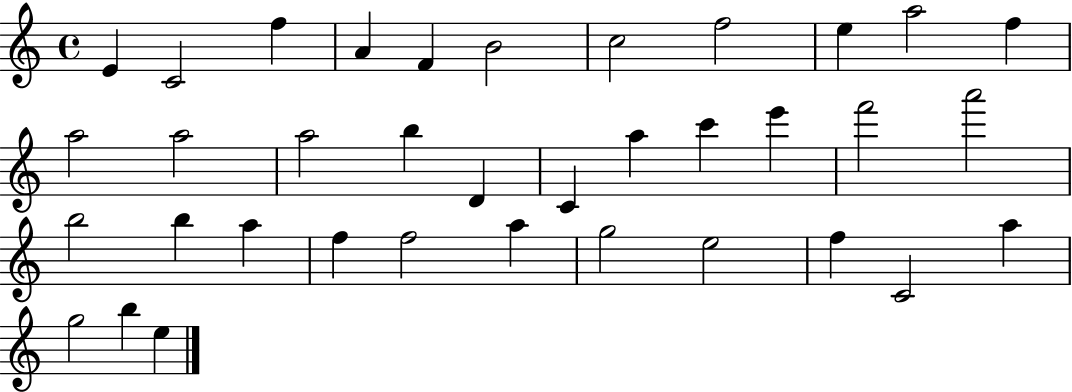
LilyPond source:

{
  \clef treble
  \time 4/4
  \defaultTimeSignature
  \key c \major
  e'4 c'2 f''4 | a'4 f'4 b'2 | c''2 f''2 | e''4 a''2 f''4 | \break a''2 a''2 | a''2 b''4 d'4 | c'4 a''4 c'''4 e'''4 | f'''2 a'''2 | \break b''2 b''4 a''4 | f''4 f''2 a''4 | g''2 e''2 | f''4 c'2 a''4 | \break g''2 b''4 e''4 | \bar "|."
}